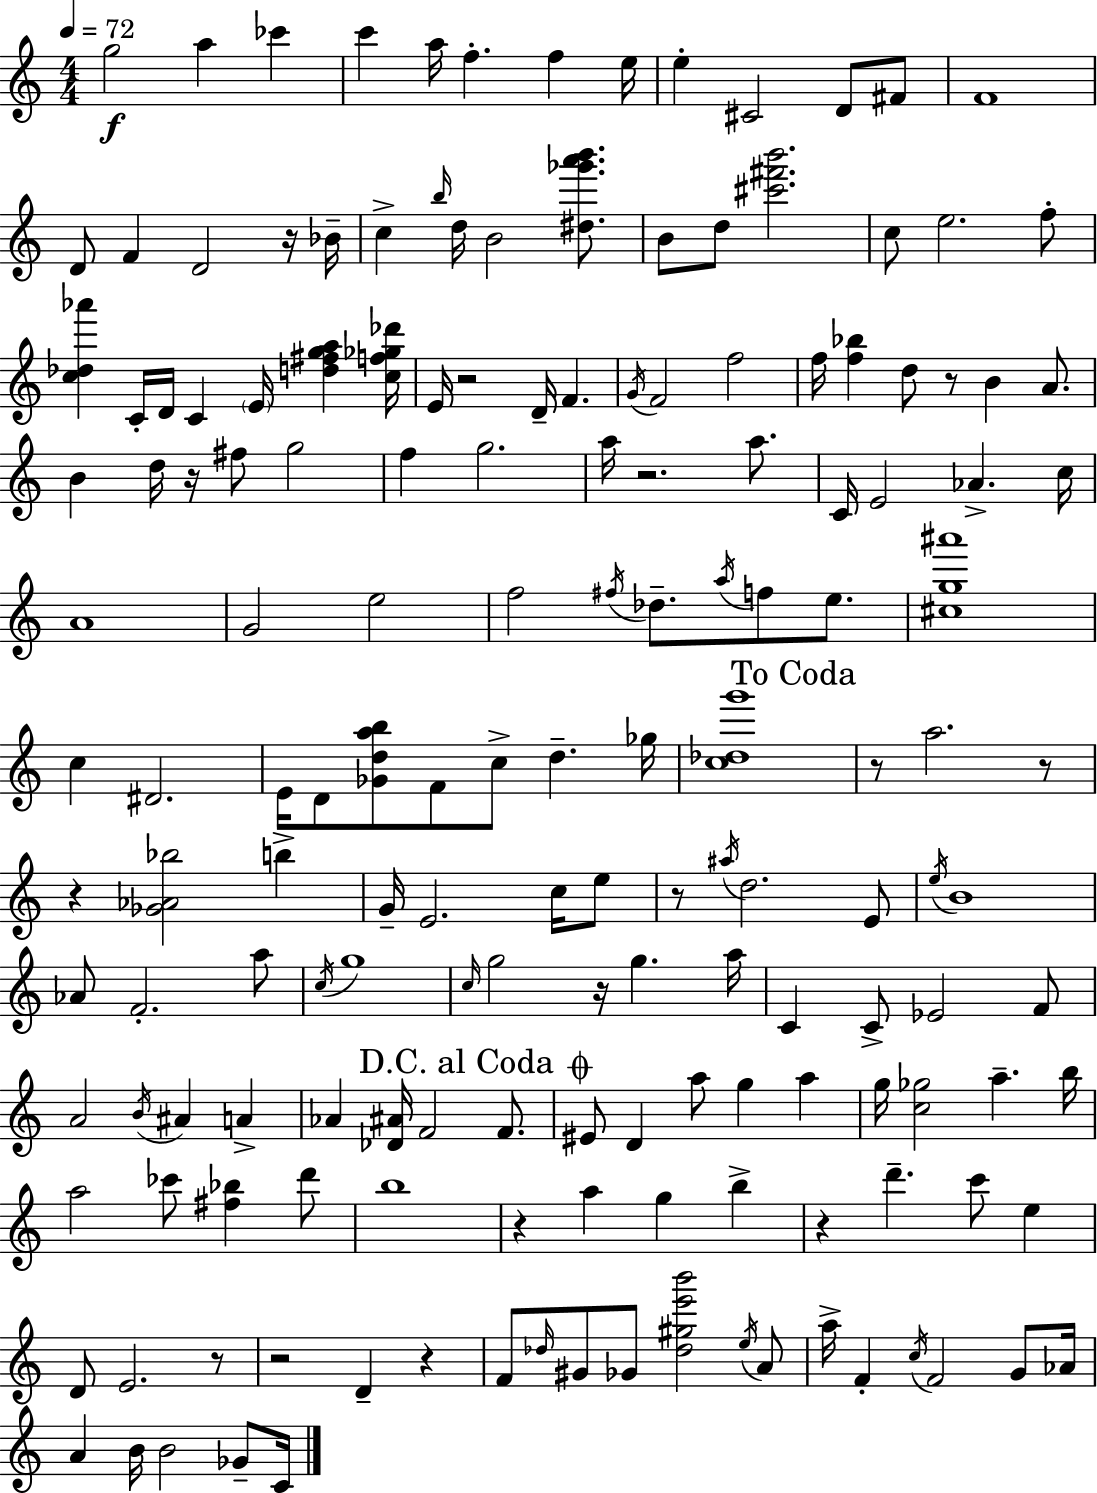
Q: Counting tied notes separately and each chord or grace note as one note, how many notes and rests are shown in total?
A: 167